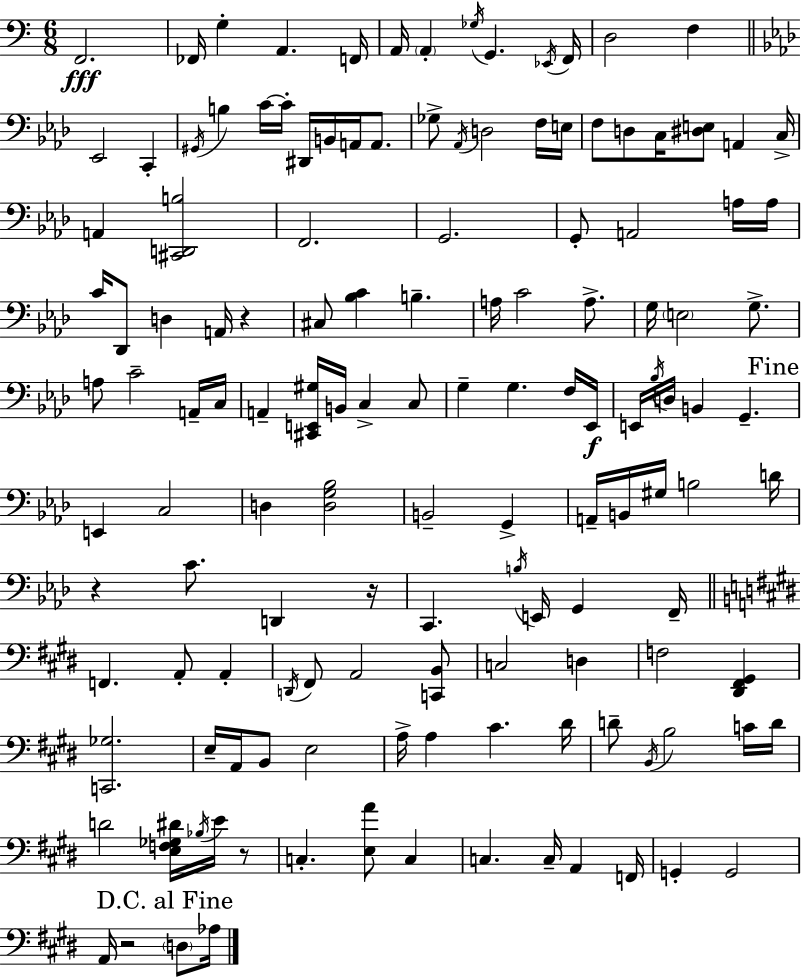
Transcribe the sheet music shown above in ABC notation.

X:1
T:
M:6/8
L:1/8
K:Am clef=bass
!fff!F,,6 | _F,,/2 .G,2 A,,3 =F,,/2 | A,,/2 .A,,2 {/_G,/2} =G,,3 {/_E,,/2} F,,/2 | D,4 F,2 ||
K:Ab clef=bass
E,,4 .C,,2 | {/^G,,/2} =B,2 C/2- .C/2 ^D,,/2 =B,,/2 =A,,/2 =A,,3/2 | !accent!_G, {/A,,/2} =D,4 F,/2 =E,/2 | F, =D, C,/2 [^D,=E,] =A,,2 !accent!C,/2 |
=A,,2 [^C,,=D,,=B,]4 | F,,6 | G,,6 | .G,, =A,,4 =A,/2 =A,/2 |
C/2 D,, =D,2 =A,,/2 z2 | ^C, [B,=C]2 !tenuto!=B,3 | =A,/2 C4 !accent!=A,3/2 | G,/2 =E,4 !accent!G,3/2 |
=A, !tenuto!C4 !tenuto!=A,,/2 C,/2 | !tenuto!=A,,2 [^C,,=E,,^G,]/2 =B,,/2 !accent!=C,2 =C, | !tenuto!G,2 G,3 F,/2 !f!E,,/2 | =E,,/2 {/B,/2} =D,/2 =B,,2 !tenuto!G,,3 "^Fine"|
=E,,2 C,4 | =D,2 [=D,G,B,]4 | !tenuto!=B,,4 !accent!G,,2 | !tenuto!=A,,/2 =B,,/2 ^G,/2 =B,4 =D/2 |
z2 C3/2 =D,,2 z/2 | C,,3 {/=B,/2} =E,,/2 G,,2 !tenuto!F,,/2 ||
K:E clef=bass
=F,,3 .A,, .A,,2 | {/=D,,/2} F,, A,,4 [=C,,B,,] | =C,4 =D,2 | =F,4 [D,,^F,,G,,]2 |
[=C,,_G,]6 | !tenuto!E,/2 A,,/2 B,, E,4 | !accent!A,/2 A,2 C3 D/2 | !tenuto!=D {/B,,/2} B,4 =C/2 =D/2 |
=D4 [E,=F,_G,^D]/2 {/_B,/2} E/2 z | .=C,3 [E,A] =C,2 | =C,3 !tenuto!=C,/2 A,,2 =F,,/2 | .=G,,2 =G,,4 |
A,,/2 z4 =D, _A,/2 "^D.C. al Fine"|]